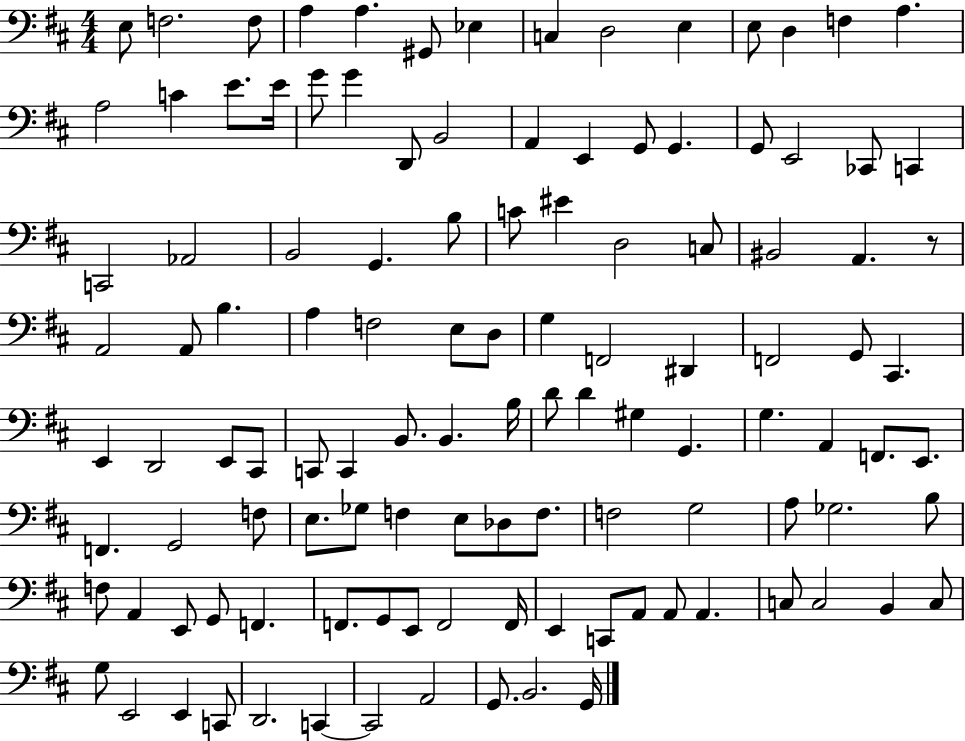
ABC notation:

X:1
T:
M:4/4
L:1/8
K:D clef=bass
E, =F,6 =F, | A,2 A,3 ^G,, _E,2 | =C,2 D,4 E,2 | E, D,2 =F,2 A,3 |
A,4 =C2 E3/2 E/2 | G G2 D,, B,,4 | A,,2 E,,2 G,, G,,3 | G,, E,,4 _C,, =C,,2 |
=C,,4 _A,,4 | B,,4 G,,3 B, | =C ^E2 D,4 =C, | ^B,,4 A,,3 z |
A,,4 A,, B,3 | A,2 =F,4 E, D, | G,2 =F,,4 ^D,,2 | =F,,4 G,, C,,3 |
E,,2 D,,4 E,, C,, | =C,, =C,,2 B,,3/2 B,,3 B,/2 | D D2 ^G,2 =G,,3 | G,3 A,,2 =F,,3/2 E,,3/2 |
=F,,3 G,,4 =F, | E,3/2 _G, =F,2 E, _D, =F,3/2 | =F,4 G,4 | A, _G,6 B, |
=F, A,,2 E,, G,, =F,,3 | =F,,3/2 G,, E,, =F,,4 =F,,/2 | E,,2 =C,, A,, A,, A,,3 | =C, =C,4 B,,2 =C, |
G, E,,4 E,,2 =C,, | D,,6 =C,,2- | =C,,4 A,,4 | G,,3/2 B,,6 G,,/2 |]